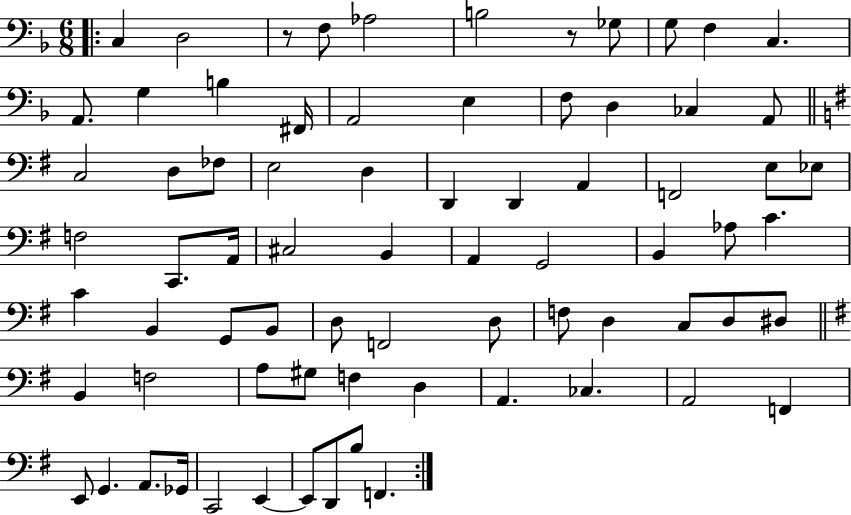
C3/q D3/h R/e F3/e Ab3/h B3/h R/e Gb3/e G3/e F3/q C3/q. A2/e. G3/q B3/q F#2/s A2/h E3/q F3/e D3/q Cb3/q A2/e C3/h D3/e Fb3/e E3/h D3/q D2/q D2/q A2/q F2/h E3/e Eb3/e F3/h C2/e. A2/s C#3/h B2/q A2/q G2/h B2/q Ab3/e C4/q. C4/q B2/q G2/e B2/e D3/e F2/h D3/e F3/e D3/q C3/e D3/e D#3/e B2/q F3/h A3/e G#3/e F3/q D3/q A2/q. Cb3/q. A2/h F2/q E2/e G2/q. A2/e. Gb2/s C2/h E2/q E2/e D2/e B3/e F2/q.